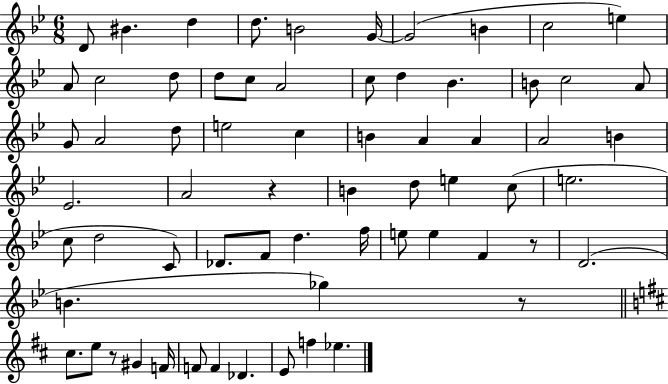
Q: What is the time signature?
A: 6/8